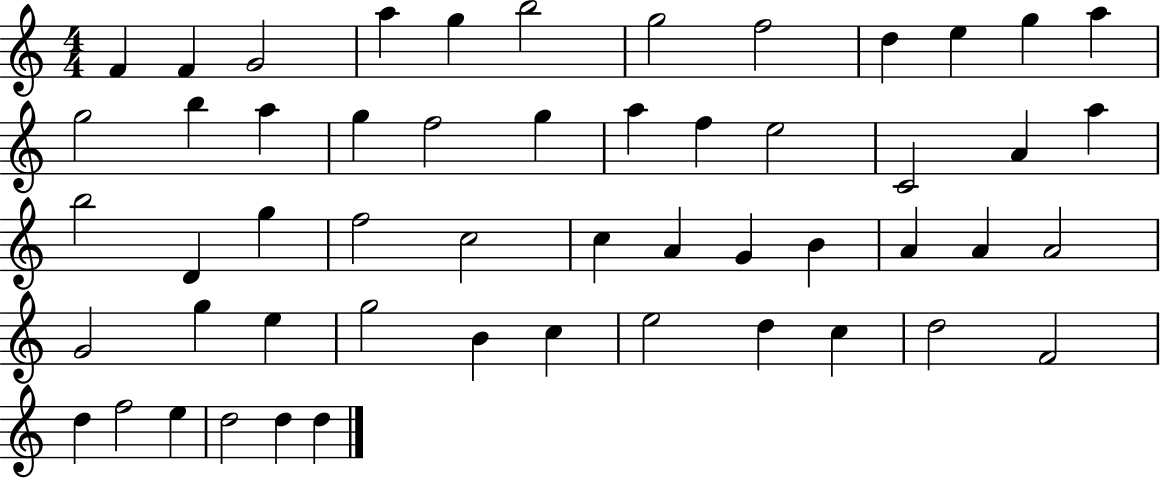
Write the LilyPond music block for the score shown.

{
  \clef treble
  \numericTimeSignature
  \time 4/4
  \key c \major
  f'4 f'4 g'2 | a''4 g''4 b''2 | g''2 f''2 | d''4 e''4 g''4 a''4 | \break g''2 b''4 a''4 | g''4 f''2 g''4 | a''4 f''4 e''2 | c'2 a'4 a''4 | \break b''2 d'4 g''4 | f''2 c''2 | c''4 a'4 g'4 b'4 | a'4 a'4 a'2 | \break g'2 g''4 e''4 | g''2 b'4 c''4 | e''2 d''4 c''4 | d''2 f'2 | \break d''4 f''2 e''4 | d''2 d''4 d''4 | \bar "|."
}